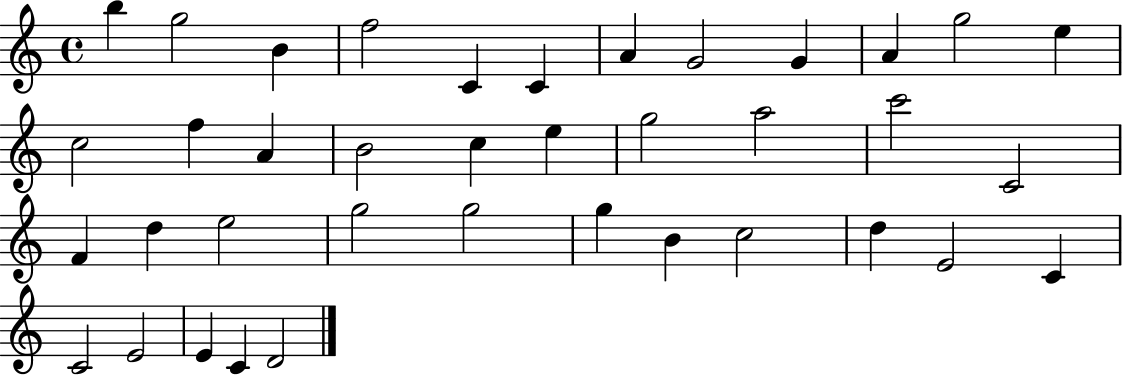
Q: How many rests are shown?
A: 0